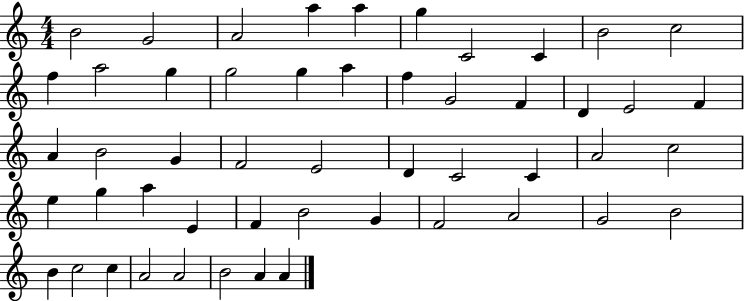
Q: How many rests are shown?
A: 0